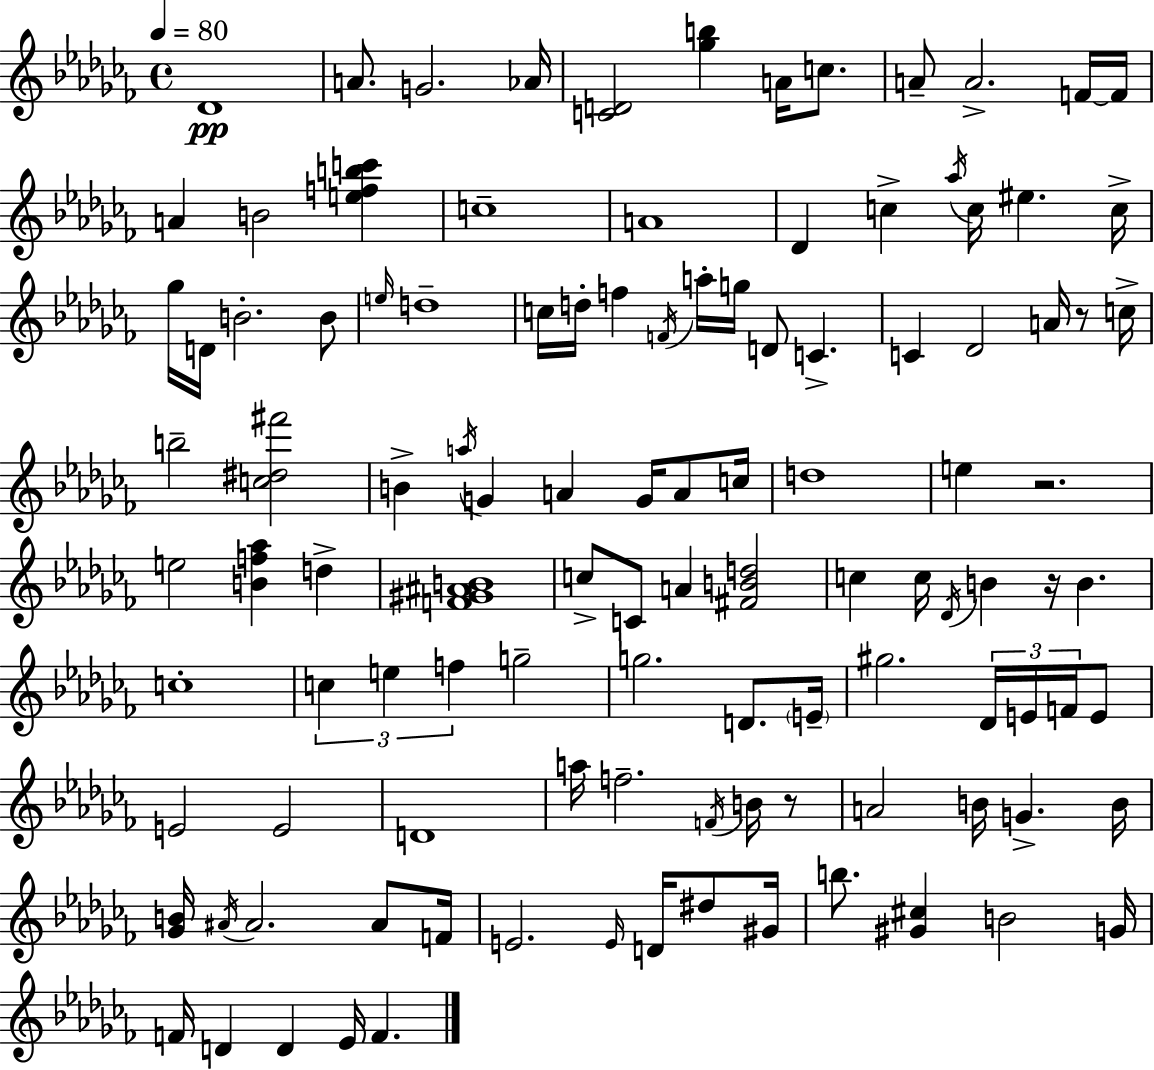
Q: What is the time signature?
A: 4/4